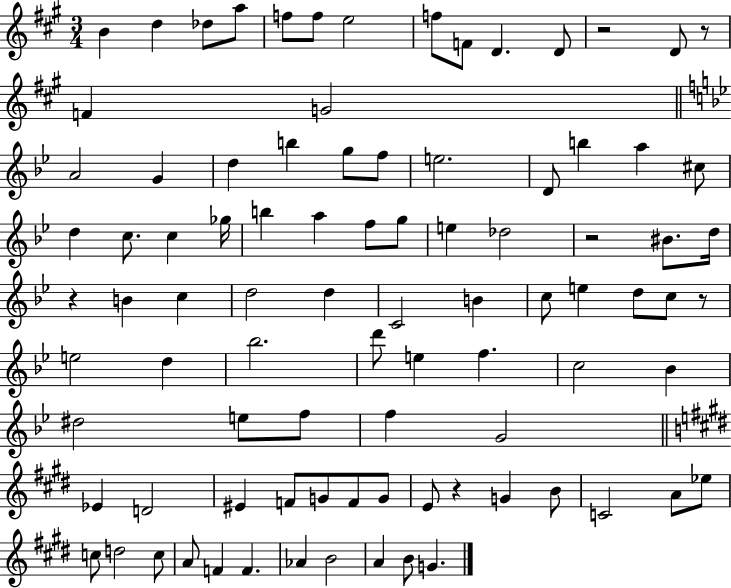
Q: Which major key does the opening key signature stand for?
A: A major